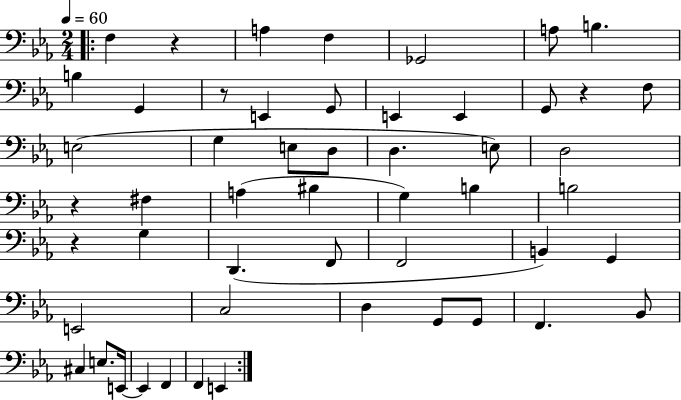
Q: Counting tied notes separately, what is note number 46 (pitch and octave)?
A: F2